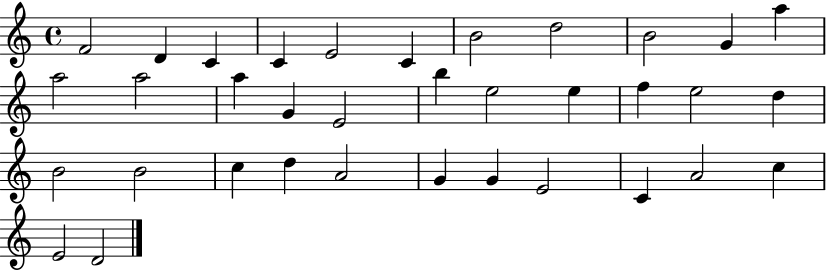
X:1
T:
M:C
L:1/8
K:C
F4 D2 C2 | C2 E4 C2 | B4 d4 | B4 G2 a2 |
a4 a4 | a2 G2 E4 | b2 e4 e2 | f2 e4 d2 |
B4 B4 | c2 d2 A4 | G2 G2 E4 | C2 A4 c2 |
E4 D4 |]